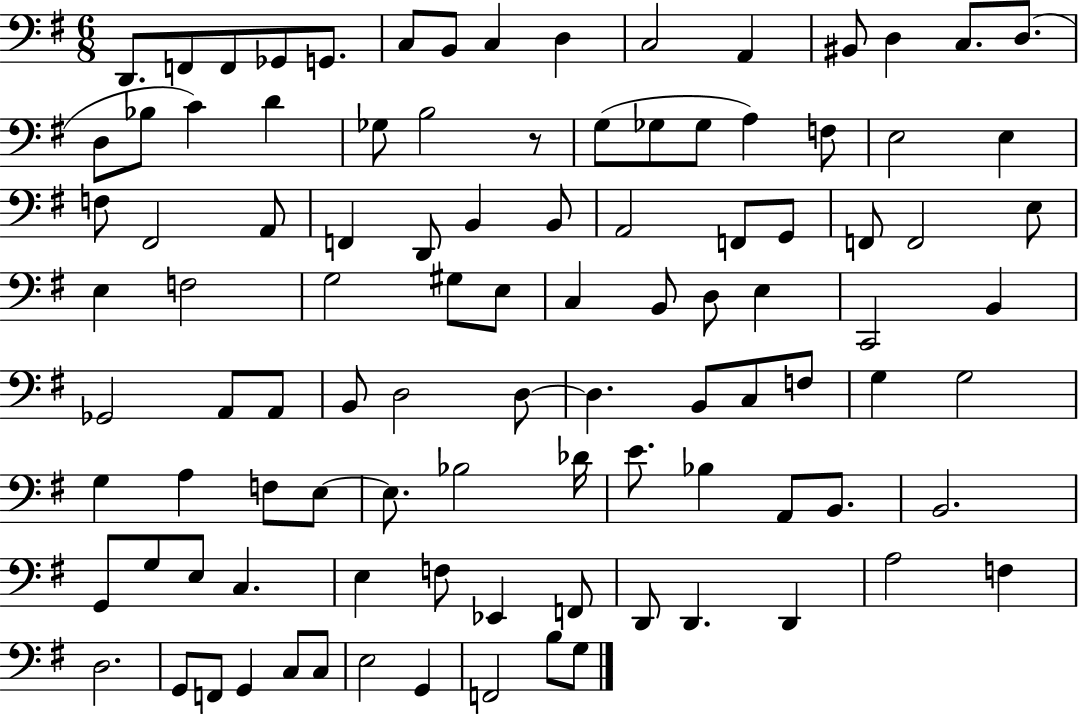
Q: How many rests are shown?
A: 1